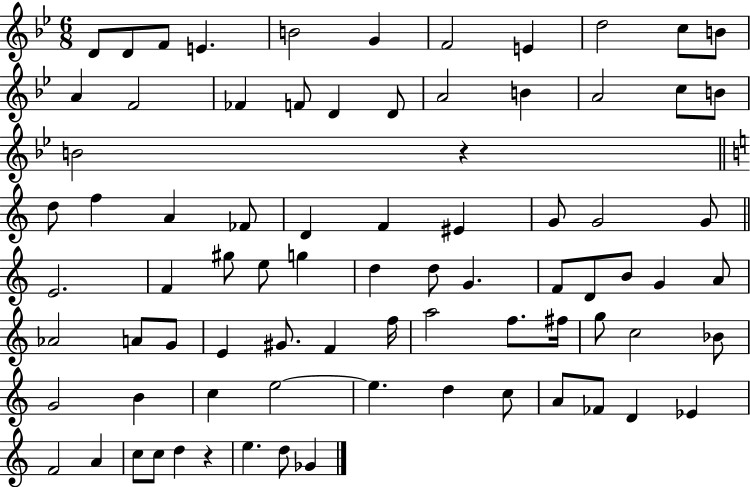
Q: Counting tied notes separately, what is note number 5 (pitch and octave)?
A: B4